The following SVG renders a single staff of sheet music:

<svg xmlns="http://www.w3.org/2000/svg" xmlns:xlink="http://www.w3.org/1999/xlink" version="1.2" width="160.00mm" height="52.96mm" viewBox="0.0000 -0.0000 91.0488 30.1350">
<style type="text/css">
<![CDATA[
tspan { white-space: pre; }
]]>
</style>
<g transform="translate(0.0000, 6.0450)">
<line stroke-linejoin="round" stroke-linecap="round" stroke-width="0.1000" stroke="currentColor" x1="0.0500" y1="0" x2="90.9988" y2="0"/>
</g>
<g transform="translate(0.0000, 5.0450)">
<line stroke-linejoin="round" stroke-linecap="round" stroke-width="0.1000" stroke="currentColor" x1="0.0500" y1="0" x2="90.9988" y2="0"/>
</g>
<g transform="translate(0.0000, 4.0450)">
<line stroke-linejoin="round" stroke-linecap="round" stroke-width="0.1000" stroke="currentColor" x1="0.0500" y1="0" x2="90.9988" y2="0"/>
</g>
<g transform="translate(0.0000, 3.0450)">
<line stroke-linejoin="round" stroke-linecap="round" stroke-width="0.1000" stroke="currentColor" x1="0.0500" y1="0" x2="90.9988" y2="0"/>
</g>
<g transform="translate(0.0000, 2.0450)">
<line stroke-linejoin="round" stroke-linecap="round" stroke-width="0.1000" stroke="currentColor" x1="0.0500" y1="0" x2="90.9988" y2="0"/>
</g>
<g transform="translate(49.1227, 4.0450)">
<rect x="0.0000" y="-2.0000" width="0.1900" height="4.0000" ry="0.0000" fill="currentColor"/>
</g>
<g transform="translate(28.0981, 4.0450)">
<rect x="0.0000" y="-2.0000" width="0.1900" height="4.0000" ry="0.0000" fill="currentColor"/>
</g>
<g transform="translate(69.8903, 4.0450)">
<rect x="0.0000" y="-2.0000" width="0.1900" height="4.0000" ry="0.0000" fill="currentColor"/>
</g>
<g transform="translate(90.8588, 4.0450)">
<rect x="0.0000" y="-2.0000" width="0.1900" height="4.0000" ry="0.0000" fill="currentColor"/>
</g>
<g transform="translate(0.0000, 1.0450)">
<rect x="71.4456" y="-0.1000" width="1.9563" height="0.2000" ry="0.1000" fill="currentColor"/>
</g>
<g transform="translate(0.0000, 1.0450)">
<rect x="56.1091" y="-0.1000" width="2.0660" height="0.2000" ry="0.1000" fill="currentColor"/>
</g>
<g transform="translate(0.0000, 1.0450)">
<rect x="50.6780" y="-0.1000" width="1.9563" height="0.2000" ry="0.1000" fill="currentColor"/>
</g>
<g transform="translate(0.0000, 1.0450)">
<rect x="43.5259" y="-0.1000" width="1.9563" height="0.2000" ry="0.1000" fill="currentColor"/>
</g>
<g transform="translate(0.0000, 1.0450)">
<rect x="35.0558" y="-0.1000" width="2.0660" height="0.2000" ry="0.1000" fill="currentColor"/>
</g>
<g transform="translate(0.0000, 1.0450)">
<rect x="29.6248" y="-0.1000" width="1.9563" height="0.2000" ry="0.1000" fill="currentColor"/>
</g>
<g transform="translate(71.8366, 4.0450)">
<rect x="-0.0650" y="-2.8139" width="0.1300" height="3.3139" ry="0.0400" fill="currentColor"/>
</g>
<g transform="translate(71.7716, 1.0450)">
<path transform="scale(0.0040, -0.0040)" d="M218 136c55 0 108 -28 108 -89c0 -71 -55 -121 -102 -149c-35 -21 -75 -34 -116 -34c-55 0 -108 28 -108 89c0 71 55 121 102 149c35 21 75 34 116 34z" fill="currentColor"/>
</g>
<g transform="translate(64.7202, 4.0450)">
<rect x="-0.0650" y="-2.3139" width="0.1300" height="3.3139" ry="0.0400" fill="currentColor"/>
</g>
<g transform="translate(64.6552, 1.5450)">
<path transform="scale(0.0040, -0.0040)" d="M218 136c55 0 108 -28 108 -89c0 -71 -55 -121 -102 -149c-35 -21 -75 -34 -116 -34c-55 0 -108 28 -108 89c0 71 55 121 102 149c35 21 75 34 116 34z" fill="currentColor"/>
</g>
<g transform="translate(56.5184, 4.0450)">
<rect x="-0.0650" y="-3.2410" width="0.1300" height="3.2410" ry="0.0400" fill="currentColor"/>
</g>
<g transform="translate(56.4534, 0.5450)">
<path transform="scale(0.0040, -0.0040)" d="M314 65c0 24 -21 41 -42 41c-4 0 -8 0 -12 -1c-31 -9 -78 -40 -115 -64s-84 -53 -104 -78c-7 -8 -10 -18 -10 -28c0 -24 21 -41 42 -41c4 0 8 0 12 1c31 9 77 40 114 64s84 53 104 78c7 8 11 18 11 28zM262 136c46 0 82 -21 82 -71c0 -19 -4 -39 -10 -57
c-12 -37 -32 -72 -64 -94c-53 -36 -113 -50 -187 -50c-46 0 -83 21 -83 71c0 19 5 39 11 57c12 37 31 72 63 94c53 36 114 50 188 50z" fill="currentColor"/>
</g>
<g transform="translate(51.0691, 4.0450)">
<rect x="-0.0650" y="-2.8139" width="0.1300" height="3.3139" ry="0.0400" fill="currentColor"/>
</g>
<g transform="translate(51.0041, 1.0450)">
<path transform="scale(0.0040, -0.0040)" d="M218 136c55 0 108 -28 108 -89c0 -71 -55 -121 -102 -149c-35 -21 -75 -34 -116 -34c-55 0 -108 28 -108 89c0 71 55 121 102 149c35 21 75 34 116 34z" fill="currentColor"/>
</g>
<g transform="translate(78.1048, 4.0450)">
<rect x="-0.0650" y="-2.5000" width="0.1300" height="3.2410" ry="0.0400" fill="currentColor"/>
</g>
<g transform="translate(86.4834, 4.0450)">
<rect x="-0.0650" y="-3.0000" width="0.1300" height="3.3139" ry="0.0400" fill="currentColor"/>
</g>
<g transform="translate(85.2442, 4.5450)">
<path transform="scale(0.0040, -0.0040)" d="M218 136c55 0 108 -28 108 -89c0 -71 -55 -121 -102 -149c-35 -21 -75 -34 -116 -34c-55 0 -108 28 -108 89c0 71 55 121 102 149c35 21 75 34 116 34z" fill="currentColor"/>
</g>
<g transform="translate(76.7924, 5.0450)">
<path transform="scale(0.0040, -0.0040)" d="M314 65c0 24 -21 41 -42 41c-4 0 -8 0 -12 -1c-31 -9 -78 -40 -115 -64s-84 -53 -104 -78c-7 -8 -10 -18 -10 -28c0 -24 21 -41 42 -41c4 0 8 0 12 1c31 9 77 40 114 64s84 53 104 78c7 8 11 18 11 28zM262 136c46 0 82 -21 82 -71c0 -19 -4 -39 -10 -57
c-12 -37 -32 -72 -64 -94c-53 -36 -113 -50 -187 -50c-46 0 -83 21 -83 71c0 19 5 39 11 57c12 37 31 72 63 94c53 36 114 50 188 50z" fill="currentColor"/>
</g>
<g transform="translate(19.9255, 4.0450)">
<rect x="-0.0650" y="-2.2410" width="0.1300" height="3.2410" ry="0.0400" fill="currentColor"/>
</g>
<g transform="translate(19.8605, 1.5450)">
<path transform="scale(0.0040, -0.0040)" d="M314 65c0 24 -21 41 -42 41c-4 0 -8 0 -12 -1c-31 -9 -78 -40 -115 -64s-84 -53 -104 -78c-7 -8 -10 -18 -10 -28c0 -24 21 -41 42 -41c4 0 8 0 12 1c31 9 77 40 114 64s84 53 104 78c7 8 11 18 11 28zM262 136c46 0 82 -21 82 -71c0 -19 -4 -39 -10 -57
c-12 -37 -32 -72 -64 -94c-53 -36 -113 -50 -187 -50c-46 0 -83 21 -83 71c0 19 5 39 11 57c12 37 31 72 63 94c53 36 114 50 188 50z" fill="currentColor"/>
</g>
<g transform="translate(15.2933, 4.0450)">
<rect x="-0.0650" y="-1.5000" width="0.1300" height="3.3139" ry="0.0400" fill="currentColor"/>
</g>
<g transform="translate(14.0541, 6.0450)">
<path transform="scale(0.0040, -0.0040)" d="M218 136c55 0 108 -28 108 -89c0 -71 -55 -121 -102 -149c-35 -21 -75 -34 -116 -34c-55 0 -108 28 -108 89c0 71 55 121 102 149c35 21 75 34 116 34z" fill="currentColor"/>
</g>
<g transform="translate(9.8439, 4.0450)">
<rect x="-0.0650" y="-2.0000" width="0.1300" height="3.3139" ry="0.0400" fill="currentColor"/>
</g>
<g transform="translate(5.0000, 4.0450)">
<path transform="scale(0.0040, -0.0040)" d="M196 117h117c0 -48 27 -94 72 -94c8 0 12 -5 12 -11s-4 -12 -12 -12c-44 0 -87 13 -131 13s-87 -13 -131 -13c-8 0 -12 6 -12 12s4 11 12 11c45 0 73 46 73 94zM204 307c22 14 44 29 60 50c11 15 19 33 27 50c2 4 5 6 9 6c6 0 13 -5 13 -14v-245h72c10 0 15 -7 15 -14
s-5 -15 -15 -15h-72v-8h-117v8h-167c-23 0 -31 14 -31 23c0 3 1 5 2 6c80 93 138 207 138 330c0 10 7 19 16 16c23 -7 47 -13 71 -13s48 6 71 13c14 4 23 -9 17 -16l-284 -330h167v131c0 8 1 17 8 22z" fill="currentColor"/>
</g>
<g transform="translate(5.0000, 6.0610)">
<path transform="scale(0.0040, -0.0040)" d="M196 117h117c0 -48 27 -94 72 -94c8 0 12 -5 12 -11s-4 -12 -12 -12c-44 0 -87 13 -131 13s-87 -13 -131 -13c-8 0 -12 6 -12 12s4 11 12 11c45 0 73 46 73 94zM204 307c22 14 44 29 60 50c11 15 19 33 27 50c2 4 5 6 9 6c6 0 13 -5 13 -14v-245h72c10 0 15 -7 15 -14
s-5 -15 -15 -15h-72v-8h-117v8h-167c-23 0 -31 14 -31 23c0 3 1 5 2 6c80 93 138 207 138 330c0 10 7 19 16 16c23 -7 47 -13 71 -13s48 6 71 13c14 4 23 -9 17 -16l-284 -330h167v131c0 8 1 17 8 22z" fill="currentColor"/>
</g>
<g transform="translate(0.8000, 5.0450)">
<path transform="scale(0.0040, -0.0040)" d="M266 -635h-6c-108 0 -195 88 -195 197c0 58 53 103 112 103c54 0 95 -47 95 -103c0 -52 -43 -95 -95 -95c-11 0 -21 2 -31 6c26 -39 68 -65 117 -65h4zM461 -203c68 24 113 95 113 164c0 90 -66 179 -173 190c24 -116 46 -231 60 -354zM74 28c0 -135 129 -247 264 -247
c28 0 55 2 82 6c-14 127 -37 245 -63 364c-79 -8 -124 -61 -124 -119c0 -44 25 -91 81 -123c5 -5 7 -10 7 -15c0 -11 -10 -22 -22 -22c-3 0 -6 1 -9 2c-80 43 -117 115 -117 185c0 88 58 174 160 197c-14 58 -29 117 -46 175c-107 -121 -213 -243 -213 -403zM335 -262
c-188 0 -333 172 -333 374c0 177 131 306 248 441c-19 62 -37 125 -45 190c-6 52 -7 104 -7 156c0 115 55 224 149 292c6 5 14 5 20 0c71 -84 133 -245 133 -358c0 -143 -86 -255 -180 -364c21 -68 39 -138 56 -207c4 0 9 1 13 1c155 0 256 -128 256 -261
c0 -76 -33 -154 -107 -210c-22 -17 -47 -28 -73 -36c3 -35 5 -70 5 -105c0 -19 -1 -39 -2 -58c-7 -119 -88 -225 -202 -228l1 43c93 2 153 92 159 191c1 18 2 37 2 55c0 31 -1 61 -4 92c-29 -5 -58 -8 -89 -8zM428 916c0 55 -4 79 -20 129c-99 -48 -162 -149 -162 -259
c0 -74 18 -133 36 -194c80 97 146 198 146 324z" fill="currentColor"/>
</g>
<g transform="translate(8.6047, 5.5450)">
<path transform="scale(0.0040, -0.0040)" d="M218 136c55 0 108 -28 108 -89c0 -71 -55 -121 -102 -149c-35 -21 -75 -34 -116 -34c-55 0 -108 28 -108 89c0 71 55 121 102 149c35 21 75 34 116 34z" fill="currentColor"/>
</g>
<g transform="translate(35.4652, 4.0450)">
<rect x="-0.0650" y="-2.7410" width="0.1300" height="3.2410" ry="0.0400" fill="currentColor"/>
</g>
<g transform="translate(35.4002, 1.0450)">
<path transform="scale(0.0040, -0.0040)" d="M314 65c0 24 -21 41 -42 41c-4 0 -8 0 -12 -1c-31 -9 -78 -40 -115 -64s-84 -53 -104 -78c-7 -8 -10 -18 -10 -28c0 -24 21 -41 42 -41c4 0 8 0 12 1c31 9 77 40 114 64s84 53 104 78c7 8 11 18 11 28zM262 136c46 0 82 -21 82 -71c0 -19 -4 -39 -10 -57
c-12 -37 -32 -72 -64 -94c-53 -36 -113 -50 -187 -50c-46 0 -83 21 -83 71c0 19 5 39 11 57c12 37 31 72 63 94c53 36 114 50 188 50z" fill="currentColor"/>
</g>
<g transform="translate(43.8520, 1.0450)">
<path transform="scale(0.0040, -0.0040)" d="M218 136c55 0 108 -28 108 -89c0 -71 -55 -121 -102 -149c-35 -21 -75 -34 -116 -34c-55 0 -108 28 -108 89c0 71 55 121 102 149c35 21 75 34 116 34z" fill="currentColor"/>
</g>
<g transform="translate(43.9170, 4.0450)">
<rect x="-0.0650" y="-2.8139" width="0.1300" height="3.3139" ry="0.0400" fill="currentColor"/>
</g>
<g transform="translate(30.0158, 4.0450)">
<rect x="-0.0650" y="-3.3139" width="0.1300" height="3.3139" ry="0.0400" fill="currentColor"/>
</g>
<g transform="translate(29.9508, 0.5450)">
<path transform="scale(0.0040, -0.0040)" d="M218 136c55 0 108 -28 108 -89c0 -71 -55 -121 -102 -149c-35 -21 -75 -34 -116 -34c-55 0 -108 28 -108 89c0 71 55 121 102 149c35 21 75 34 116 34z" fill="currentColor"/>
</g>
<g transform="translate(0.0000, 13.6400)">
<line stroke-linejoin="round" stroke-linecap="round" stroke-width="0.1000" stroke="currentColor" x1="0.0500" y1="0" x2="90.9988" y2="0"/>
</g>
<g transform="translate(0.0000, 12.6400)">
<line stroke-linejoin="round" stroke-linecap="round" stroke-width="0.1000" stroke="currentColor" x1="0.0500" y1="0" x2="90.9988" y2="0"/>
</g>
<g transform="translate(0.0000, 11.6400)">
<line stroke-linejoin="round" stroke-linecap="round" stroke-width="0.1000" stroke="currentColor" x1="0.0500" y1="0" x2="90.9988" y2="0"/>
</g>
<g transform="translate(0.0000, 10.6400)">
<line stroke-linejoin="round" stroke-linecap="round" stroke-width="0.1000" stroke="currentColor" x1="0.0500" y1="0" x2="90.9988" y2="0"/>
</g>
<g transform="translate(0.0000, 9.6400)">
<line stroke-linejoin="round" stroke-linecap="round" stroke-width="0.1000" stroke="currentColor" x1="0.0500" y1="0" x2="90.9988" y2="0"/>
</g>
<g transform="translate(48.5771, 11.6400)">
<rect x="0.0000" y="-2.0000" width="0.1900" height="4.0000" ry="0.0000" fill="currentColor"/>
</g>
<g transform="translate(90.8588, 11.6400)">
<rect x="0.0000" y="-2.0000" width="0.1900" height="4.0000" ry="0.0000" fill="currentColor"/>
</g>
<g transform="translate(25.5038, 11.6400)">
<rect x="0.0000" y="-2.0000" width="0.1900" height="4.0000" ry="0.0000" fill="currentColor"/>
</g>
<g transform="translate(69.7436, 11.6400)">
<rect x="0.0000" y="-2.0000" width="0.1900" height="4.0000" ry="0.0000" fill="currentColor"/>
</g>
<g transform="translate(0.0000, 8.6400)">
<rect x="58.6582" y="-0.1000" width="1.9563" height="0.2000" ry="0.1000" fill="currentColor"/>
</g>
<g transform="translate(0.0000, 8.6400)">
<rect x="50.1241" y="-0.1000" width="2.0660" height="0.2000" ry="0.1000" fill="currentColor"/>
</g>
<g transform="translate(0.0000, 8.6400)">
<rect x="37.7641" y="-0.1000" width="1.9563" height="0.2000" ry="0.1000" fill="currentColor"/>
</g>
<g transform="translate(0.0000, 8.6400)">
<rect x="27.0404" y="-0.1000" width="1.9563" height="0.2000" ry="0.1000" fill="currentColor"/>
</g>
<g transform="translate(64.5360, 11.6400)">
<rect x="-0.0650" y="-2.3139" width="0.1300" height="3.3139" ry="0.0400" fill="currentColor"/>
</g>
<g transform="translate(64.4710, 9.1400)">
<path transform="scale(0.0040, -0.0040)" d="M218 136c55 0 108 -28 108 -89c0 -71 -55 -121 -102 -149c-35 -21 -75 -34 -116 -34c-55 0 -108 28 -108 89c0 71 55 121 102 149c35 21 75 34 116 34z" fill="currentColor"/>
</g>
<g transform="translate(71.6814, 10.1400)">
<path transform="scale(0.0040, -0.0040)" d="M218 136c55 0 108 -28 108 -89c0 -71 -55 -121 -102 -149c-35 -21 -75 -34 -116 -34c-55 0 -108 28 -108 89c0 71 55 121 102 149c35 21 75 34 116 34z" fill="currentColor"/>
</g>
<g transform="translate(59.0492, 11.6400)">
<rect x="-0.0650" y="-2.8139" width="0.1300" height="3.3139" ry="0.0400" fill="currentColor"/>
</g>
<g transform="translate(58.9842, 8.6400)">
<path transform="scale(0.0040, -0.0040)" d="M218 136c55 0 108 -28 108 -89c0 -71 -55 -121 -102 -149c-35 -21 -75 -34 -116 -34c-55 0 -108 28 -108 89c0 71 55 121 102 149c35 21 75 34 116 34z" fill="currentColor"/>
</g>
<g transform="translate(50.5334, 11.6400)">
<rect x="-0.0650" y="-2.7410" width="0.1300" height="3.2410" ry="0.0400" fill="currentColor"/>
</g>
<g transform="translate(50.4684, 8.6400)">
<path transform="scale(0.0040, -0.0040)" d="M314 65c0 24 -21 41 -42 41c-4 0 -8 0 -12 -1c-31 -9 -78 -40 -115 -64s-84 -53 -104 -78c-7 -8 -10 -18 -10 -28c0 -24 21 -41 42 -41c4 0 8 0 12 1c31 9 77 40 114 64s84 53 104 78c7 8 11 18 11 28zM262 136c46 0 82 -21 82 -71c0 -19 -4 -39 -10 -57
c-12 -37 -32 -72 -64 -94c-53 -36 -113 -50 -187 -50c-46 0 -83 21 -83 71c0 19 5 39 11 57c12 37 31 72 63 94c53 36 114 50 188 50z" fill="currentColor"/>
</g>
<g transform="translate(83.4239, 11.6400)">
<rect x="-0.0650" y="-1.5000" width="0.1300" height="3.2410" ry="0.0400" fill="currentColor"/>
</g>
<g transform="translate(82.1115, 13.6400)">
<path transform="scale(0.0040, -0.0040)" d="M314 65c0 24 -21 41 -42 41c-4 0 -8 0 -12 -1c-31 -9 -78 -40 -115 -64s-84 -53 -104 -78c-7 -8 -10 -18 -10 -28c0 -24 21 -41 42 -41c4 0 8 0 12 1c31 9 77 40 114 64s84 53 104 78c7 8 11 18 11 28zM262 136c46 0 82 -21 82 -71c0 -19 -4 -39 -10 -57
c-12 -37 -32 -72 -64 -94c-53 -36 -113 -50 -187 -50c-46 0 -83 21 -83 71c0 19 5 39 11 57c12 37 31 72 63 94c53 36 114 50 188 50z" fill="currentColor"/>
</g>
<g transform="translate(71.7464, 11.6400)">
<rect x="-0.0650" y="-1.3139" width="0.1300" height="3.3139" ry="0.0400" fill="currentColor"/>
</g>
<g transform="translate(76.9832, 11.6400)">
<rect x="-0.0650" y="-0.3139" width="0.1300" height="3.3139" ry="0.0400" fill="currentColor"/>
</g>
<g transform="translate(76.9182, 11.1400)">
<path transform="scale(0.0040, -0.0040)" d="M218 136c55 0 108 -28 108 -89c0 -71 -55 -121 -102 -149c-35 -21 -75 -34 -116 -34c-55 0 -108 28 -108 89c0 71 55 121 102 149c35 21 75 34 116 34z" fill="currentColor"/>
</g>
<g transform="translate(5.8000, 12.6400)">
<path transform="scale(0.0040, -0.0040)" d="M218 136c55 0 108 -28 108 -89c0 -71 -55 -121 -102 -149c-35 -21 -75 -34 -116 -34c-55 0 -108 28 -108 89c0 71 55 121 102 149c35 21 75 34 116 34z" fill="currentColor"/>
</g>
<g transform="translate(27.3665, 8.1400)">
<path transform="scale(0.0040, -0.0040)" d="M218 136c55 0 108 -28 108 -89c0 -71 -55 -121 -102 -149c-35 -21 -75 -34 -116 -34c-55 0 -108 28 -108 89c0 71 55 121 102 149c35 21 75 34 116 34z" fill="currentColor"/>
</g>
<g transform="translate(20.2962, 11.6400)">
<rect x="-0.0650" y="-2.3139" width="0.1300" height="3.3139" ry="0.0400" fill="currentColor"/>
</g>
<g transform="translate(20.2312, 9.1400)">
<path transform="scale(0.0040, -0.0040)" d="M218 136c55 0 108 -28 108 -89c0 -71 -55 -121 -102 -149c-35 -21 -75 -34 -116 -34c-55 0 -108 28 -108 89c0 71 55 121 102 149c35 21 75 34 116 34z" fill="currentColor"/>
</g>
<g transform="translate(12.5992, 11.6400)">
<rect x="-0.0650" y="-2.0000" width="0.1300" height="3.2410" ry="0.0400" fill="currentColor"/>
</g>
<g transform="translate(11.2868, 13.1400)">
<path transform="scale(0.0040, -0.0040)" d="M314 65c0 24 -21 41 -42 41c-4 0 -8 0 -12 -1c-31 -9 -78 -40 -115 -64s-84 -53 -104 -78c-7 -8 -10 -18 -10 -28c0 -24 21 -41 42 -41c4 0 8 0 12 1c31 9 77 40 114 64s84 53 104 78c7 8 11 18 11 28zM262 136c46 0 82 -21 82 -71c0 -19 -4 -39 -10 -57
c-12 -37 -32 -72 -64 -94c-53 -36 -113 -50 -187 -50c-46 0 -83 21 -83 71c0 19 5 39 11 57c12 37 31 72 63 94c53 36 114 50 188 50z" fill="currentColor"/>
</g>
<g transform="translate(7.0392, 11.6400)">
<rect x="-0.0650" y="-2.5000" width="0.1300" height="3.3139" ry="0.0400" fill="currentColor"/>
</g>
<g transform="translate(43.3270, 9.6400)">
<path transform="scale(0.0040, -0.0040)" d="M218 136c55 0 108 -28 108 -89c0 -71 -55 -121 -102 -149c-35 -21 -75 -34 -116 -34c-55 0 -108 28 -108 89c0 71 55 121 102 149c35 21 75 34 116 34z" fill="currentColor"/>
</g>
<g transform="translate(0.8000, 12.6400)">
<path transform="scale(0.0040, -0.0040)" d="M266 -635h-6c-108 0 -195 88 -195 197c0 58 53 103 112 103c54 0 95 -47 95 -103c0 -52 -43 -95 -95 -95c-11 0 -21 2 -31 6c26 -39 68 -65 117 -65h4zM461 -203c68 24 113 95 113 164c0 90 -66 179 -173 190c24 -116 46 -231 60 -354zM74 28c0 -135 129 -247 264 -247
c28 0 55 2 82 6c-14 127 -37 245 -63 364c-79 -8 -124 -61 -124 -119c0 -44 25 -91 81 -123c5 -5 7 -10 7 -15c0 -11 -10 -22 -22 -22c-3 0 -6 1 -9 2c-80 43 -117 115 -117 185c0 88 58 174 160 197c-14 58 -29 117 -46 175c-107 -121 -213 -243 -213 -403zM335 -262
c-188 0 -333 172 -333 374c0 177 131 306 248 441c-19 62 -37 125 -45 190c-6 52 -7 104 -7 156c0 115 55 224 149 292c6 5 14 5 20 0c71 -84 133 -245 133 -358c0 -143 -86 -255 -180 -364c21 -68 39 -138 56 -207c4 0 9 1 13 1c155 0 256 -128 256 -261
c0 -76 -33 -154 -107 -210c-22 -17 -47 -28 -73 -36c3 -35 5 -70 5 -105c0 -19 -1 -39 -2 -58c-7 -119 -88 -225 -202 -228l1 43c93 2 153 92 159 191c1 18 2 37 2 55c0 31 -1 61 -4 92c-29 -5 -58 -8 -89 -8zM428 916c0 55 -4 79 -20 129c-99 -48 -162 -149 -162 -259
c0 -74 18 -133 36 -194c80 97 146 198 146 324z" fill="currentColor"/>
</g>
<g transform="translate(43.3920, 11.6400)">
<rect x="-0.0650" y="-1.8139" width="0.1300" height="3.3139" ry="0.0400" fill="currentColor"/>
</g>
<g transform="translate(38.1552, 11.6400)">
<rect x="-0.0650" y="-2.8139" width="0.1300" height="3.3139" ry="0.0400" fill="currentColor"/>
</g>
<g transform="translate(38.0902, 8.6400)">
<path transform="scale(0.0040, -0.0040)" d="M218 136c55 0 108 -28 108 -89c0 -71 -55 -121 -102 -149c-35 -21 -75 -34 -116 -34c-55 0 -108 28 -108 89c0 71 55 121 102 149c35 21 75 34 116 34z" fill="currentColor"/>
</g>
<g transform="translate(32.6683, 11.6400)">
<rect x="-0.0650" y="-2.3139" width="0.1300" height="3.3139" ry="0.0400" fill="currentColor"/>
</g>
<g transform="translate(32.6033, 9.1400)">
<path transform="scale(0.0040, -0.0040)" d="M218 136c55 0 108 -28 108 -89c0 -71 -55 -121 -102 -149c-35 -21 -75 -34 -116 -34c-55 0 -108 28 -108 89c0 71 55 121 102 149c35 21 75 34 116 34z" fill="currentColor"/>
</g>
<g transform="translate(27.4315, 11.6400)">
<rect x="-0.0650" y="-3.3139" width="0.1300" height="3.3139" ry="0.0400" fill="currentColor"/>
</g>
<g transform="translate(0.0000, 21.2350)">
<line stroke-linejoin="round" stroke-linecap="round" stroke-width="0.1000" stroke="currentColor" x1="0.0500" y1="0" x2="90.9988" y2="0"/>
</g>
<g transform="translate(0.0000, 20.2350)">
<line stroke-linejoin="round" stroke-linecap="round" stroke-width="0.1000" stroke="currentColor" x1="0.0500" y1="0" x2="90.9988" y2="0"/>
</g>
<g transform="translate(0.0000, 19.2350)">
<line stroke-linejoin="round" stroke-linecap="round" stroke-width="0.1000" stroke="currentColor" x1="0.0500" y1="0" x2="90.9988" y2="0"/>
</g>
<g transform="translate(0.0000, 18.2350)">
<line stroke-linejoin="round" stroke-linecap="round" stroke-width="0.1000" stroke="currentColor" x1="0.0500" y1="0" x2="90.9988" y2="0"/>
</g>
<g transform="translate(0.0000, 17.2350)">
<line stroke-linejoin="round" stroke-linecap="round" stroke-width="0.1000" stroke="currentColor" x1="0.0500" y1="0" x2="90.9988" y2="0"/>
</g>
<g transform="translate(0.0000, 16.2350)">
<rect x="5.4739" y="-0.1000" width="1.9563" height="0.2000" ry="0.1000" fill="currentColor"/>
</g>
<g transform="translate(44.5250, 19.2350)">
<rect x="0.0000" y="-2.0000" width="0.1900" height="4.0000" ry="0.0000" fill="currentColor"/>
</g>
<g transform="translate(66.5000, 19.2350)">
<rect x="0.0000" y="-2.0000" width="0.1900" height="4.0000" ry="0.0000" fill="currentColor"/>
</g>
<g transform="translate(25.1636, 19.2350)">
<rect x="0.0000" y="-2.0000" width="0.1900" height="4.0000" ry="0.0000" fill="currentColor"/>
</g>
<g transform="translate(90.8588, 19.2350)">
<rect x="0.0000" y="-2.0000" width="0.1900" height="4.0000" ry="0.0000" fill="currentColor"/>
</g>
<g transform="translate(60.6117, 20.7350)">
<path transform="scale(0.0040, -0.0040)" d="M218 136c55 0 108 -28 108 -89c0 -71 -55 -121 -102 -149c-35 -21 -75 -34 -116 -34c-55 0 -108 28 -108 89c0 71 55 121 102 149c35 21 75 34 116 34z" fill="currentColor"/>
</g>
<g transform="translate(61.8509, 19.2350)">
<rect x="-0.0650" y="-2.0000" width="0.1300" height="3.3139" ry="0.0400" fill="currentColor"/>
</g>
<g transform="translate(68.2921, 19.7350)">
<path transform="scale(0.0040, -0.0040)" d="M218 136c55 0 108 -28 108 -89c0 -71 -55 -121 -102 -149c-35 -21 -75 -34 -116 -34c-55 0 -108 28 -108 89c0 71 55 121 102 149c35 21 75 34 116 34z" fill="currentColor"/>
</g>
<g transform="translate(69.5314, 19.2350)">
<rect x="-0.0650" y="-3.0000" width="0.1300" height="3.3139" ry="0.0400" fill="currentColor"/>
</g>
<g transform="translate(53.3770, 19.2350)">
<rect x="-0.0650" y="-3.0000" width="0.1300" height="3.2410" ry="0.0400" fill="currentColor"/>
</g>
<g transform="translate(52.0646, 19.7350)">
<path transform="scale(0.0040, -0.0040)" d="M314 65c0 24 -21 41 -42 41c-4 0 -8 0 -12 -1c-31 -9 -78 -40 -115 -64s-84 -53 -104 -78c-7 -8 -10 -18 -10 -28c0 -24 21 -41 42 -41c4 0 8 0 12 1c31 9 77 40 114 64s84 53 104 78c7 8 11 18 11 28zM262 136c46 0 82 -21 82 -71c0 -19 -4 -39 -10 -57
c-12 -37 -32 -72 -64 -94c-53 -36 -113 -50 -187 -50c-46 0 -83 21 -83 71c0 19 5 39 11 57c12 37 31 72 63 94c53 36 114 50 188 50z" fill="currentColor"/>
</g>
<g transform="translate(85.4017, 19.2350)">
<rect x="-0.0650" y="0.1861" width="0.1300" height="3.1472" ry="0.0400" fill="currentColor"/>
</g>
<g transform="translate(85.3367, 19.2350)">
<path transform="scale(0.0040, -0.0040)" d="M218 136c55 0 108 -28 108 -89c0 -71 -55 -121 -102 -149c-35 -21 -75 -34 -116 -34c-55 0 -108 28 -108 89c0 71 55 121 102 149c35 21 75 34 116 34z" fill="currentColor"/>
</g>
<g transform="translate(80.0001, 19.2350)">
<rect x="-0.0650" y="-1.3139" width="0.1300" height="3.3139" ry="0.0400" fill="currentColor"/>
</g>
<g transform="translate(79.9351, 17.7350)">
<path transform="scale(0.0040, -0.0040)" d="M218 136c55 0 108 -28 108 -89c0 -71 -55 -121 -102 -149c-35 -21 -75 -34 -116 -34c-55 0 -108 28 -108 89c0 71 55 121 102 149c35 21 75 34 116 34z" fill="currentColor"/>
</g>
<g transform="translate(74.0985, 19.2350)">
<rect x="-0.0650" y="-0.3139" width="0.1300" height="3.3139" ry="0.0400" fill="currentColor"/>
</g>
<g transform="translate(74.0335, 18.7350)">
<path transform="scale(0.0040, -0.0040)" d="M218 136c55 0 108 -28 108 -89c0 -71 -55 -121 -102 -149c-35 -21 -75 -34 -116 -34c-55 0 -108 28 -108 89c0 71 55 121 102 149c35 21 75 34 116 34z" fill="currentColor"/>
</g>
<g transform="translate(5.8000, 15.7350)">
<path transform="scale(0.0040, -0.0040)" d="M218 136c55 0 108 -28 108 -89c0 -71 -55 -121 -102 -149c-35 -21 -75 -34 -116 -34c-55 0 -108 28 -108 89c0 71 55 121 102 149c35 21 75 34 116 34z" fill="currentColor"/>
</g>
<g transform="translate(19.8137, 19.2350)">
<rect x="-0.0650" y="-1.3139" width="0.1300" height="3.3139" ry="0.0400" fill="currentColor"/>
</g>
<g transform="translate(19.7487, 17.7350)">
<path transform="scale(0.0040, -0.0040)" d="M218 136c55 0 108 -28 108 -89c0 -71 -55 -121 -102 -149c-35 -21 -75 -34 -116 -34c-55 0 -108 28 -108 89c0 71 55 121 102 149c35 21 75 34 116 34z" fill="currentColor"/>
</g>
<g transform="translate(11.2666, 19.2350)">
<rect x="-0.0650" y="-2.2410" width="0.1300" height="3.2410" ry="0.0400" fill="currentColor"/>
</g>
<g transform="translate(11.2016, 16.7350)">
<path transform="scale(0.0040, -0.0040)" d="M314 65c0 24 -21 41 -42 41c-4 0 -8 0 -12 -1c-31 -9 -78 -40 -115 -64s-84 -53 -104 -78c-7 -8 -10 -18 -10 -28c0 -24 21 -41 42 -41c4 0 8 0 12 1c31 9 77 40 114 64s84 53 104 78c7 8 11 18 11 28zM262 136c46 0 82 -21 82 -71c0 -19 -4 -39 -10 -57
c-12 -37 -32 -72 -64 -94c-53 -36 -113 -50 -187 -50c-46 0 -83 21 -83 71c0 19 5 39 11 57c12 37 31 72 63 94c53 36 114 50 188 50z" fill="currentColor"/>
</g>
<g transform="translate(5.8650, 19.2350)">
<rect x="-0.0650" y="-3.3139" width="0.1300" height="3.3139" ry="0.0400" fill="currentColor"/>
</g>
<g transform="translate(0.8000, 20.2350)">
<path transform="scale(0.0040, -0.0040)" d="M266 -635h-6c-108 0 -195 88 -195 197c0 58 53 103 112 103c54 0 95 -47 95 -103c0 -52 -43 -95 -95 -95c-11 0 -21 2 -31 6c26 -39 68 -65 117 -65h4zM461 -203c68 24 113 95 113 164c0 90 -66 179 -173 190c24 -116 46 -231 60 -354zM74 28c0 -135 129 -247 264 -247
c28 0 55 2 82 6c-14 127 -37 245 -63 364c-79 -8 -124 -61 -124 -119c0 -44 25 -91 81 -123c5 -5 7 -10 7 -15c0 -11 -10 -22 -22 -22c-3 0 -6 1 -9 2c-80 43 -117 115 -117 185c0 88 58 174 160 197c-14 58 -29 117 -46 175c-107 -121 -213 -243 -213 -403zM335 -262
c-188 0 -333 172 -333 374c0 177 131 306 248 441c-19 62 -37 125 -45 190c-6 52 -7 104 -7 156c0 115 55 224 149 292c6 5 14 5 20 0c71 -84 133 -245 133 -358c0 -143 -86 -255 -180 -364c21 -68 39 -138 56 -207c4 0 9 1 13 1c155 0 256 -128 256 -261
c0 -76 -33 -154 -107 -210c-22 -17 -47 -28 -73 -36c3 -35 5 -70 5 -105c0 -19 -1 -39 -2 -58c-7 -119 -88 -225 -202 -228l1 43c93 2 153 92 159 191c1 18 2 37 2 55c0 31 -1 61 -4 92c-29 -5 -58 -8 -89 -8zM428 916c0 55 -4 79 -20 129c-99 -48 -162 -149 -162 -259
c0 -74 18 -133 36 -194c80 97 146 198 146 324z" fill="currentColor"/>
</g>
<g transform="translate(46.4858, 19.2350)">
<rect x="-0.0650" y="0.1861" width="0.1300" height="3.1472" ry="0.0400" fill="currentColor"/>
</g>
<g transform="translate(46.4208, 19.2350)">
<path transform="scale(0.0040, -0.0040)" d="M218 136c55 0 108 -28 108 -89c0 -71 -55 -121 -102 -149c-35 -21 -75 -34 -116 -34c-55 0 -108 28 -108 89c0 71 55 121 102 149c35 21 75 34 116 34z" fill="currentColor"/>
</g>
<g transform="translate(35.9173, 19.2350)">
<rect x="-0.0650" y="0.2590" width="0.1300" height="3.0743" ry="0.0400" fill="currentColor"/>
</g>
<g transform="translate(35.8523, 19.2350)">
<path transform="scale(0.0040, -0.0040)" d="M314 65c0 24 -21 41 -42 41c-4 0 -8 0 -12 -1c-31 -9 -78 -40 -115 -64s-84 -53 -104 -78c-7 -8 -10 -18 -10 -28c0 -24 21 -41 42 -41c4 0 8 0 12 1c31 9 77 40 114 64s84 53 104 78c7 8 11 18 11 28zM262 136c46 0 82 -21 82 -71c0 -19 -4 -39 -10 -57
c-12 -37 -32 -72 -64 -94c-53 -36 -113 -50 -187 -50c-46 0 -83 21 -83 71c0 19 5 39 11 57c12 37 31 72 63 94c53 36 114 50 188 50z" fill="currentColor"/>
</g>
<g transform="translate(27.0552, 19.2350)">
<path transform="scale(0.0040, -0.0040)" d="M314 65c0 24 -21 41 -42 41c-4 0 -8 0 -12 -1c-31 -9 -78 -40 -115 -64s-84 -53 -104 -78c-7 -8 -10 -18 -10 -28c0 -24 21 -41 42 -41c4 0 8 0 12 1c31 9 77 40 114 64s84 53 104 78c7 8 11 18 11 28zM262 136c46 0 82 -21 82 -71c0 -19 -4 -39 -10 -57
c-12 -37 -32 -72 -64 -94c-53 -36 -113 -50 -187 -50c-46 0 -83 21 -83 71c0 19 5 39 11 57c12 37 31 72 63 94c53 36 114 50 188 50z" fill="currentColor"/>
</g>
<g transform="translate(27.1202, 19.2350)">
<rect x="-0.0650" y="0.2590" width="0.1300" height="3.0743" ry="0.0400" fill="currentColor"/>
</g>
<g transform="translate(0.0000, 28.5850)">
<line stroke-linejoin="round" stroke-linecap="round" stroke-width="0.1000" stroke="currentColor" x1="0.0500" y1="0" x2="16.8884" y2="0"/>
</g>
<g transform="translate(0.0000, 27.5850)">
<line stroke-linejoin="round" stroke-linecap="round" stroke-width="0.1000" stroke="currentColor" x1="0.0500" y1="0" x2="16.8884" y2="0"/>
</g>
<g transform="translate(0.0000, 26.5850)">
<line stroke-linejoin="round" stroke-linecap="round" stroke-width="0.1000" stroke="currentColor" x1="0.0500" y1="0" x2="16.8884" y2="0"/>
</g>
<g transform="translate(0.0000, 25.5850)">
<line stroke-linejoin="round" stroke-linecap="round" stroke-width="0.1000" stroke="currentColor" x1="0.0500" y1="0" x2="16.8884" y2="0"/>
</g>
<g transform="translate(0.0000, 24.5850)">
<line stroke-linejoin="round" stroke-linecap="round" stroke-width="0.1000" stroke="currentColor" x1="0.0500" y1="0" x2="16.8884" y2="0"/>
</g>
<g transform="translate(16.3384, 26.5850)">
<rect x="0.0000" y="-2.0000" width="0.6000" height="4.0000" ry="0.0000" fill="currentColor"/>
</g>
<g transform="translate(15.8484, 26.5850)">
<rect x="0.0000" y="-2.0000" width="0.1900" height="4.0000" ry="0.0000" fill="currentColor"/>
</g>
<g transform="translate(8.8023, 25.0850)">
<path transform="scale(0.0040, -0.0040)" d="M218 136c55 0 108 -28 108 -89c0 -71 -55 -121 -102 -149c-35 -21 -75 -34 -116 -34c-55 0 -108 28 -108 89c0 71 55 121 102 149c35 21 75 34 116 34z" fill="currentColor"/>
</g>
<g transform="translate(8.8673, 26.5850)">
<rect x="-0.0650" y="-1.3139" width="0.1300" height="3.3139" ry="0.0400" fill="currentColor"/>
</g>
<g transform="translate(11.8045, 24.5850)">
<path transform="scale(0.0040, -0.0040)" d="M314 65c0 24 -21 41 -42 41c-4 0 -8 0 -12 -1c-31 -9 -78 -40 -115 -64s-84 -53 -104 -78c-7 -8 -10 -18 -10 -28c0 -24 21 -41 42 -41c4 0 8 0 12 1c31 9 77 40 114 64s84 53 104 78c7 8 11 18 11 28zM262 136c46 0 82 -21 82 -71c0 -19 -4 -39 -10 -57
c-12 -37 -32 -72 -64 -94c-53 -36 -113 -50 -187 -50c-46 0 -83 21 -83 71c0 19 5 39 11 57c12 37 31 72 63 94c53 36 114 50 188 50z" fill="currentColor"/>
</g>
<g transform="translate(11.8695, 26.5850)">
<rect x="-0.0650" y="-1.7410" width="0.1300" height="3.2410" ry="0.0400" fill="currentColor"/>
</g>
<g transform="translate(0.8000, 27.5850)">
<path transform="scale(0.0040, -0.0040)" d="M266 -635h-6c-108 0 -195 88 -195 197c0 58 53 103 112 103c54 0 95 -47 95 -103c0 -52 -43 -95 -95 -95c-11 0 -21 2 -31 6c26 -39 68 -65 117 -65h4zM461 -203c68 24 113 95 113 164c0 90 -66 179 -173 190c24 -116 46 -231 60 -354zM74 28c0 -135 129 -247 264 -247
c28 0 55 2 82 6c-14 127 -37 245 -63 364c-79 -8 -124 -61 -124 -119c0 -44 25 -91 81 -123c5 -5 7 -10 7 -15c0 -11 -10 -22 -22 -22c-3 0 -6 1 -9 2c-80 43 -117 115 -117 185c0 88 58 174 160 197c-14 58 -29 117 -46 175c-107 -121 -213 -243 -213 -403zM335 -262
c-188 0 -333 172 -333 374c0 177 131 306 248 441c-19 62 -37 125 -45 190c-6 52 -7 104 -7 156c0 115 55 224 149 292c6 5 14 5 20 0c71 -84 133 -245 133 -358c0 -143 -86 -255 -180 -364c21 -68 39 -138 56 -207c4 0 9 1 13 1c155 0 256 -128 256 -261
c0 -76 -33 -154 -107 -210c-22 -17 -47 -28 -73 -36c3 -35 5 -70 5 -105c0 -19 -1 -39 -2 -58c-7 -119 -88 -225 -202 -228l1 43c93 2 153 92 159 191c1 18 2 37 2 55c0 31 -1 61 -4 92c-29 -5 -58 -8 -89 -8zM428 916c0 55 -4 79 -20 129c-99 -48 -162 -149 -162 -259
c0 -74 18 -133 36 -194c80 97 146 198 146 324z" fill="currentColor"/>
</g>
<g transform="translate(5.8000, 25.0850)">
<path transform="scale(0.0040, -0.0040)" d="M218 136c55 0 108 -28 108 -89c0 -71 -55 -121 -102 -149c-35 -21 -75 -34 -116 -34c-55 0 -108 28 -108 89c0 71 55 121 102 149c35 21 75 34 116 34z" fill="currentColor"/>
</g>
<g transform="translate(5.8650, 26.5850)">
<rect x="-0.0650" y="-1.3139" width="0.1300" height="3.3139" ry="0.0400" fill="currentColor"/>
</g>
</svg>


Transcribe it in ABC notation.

X:1
T:
M:4/4
L:1/8
K:C
F2 E2 g4 | b2 a4 a2 | a2 b4 g2 | a2 G4 A2 |
G2 F4 g2 | b2 g2 a2 f2 | a4 a2 g2 | e2 c2 E4 |
b2 g4 e2 | B4 B4 | B2 A4 F2 | A2 c2 e2 B2 |
e2 e2 f4 |]